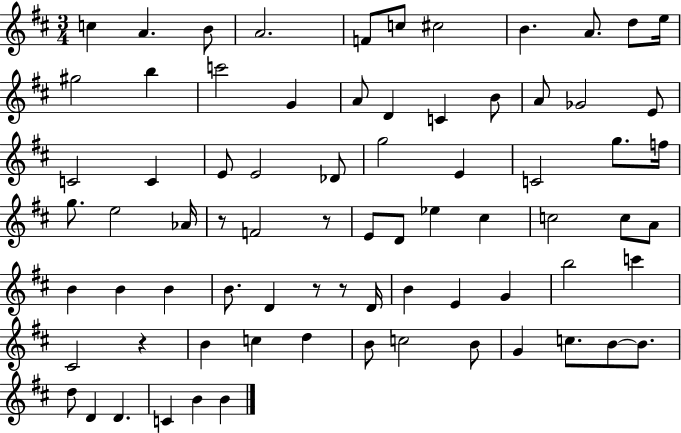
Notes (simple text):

C5/q A4/q. B4/e A4/h. F4/e C5/e C#5/h B4/q. A4/e. D5/e E5/s G#5/h B5/q C6/h G4/q A4/e D4/q C4/q B4/e A4/e Gb4/h E4/e C4/h C4/q E4/e E4/h Db4/e G5/h E4/q C4/h G5/e. F5/s G5/e. E5/h Ab4/s R/e F4/h R/e E4/e D4/e Eb5/q C#5/q C5/h C5/e A4/e B4/q B4/q B4/q B4/e. D4/q R/e R/e D4/s B4/q E4/q G4/q B5/h C6/q C#4/h R/q B4/q C5/q D5/q B4/e C5/h B4/e G4/q C5/e. B4/e B4/e. D5/e D4/q D4/q. C4/q B4/q B4/q